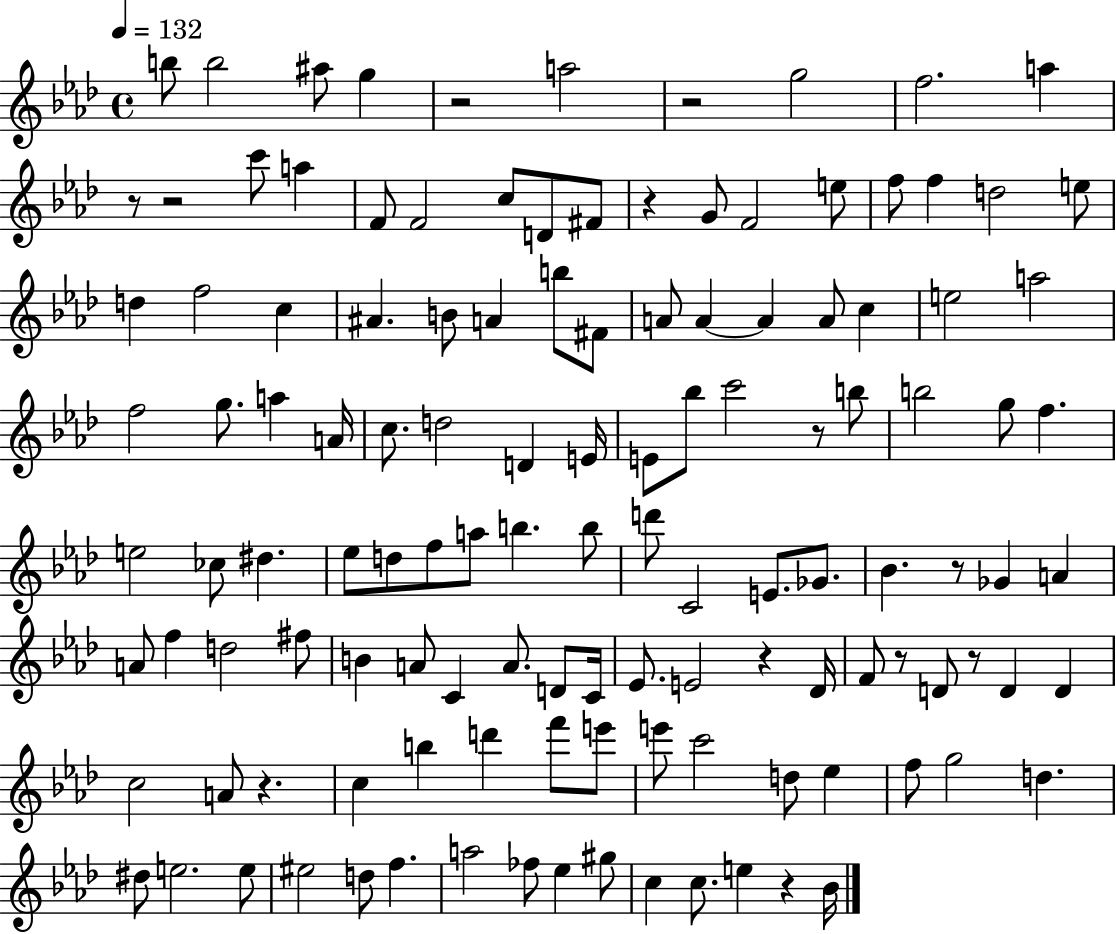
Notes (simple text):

B5/e B5/h A#5/e G5/q R/h A5/h R/h G5/h F5/h. A5/q R/e R/h C6/e A5/q F4/e F4/h C5/e D4/e F#4/e R/q G4/e F4/h E5/e F5/e F5/q D5/h E5/e D5/q F5/h C5/q A#4/q. B4/e A4/q B5/e F#4/e A4/e A4/q A4/q A4/e C5/q E5/h A5/h F5/h G5/e. A5/q A4/s C5/e. D5/h D4/q E4/s E4/e Bb5/e C6/h R/e B5/e B5/h G5/e F5/q. E5/h Cb5/e D#5/q. Eb5/e D5/e F5/e A5/e B5/q. B5/e D6/e C4/h E4/e. Gb4/e. Bb4/q. R/e Gb4/q A4/q A4/e F5/q D5/h F#5/e B4/q A4/e C4/q A4/e. D4/e C4/s Eb4/e. E4/h R/q Db4/s F4/e R/e D4/e R/e D4/q D4/q C5/h A4/e R/q. C5/q B5/q D6/q F6/e E6/e E6/e C6/h D5/e Eb5/q F5/e G5/h D5/q. D#5/e E5/h. E5/e E#5/h D5/e F5/q. A5/h Fb5/e Eb5/q G#5/e C5/q C5/e. E5/q R/q Bb4/s